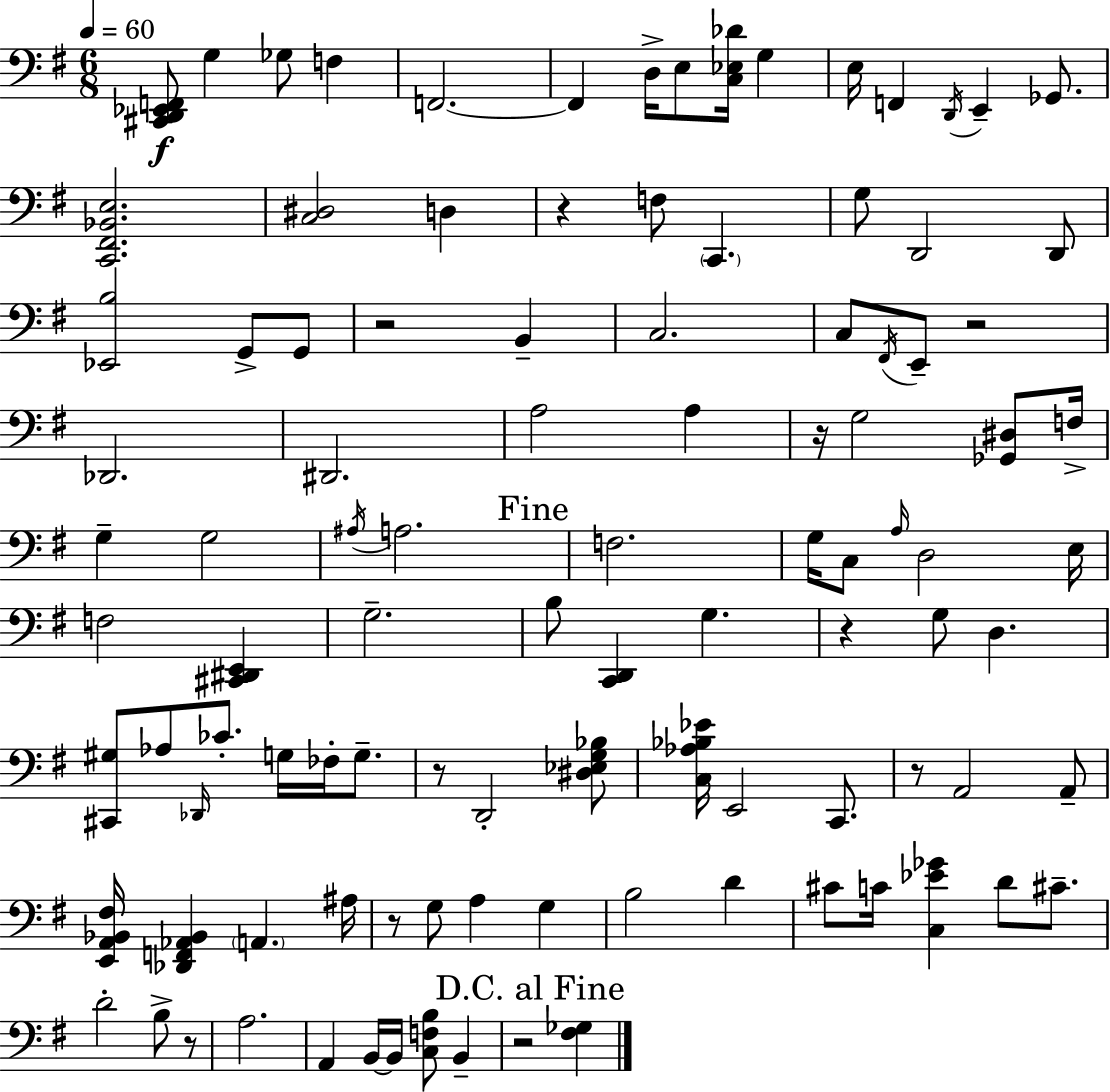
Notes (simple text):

[C#2,D2,Eb2,F2]/e G3/q Gb3/e F3/q F2/h. F2/q D3/s E3/e [C3,Eb3,Db4]/s G3/q E3/s F2/q {D2/s} E2/q Gb2/e. [C2,F#2,Bb2,E3]/h. [C3,D#3]/h D3/q R/q F3/e C2/q. G3/e D2/h D2/e [Eb2,B3]/h G2/e G2/e R/h B2/q C3/h. C3/e {F#2/s} E2/e R/h Db2/h. D#2/h. A3/h A3/q R/s G3/h [Gb2,D#3]/e F3/s G3/q G3/h {A#3/s} A3/h. F3/h. G3/s C3/e {A3/s} D3/h E3/s F3/h [C#2,D#2,E2]/q G3/h. B3/e [C2,D2]/q G3/q. R/q G3/e D3/q. [C#2,G#3]/e Ab3/e {Db2/s} Cb4/e. G3/s Fb3/s G3/e. R/e D2/h [D#3,Eb3,G3,Bb3]/e [C3,Ab3,Bb3,Eb4]/s E2/h C2/e. R/e A2/h A2/e [E2,A2,Bb2,F#3]/s [Db2,F2,Ab2,Bb2]/q A2/q. A#3/s R/e G3/e A3/q G3/q B3/h D4/q C#4/e C4/s [C3,Eb4,Gb4]/q D4/e C#4/e. D4/h B3/e R/e A3/h. A2/q B2/s B2/s [C3,F3,B3]/e B2/q R/h [F#3,Gb3]/q